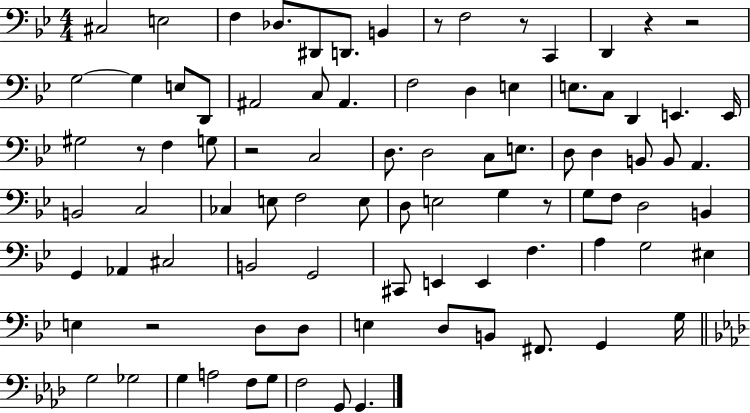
{
  \clef bass
  \numericTimeSignature
  \time 4/4
  \key bes \major
  cis2 e2 | f4 des8. dis,8 d,8. b,4 | r8 f2 r8 c,4 | d,4 r4 r2 | \break g2~ g4 e8 d,8 | ais,2 c8 ais,4. | f2 d4 e4 | e8. c8 d,4 e,4. e,16 | \break gis2 r8 f4 g8 | r2 c2 | d8. d2 c8 e8. | d8 d4 b,8 b,8 a,4. | \break b,2 c2 | ces4 e8 f2 e8 | d8 e2 g4 r8 | g8 f8 d2 b,4 | \break g,4 aes,4 cis2 | b,2 g,2 | cis,8 e,4 e,4 f4. | a4 g2 eis4 | \break e4 r2 d8 d8 | e4 d8 b,8 fis,8. g,4 g16 | \bar "||" \break \key aes \major g2 ges2 | g4 a2 f8 g8 | f2 g,8 g,4. | \bar "|."
}